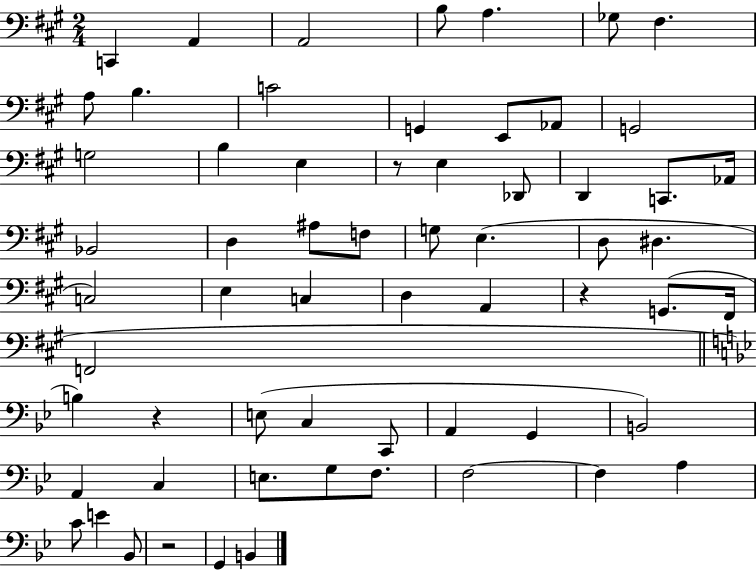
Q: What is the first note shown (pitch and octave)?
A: C2